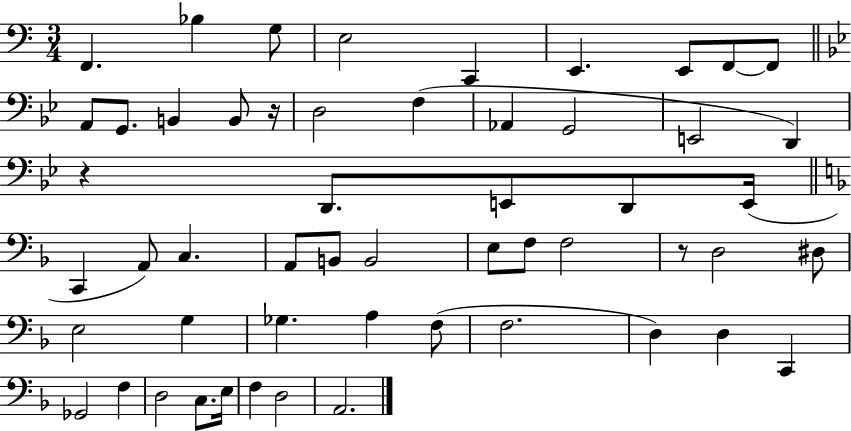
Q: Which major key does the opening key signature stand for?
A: C major